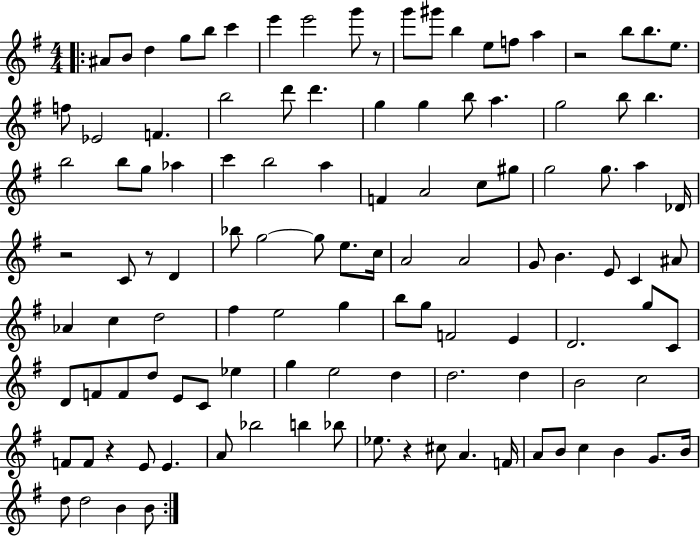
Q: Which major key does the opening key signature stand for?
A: G major